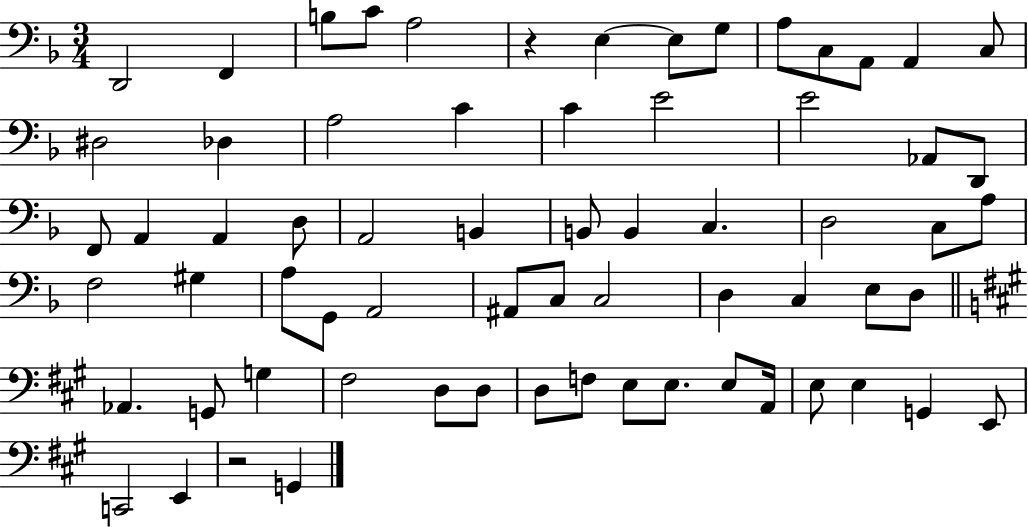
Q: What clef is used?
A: bass